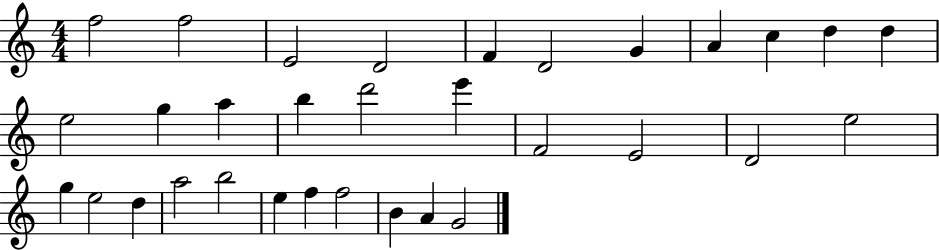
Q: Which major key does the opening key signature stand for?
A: C major